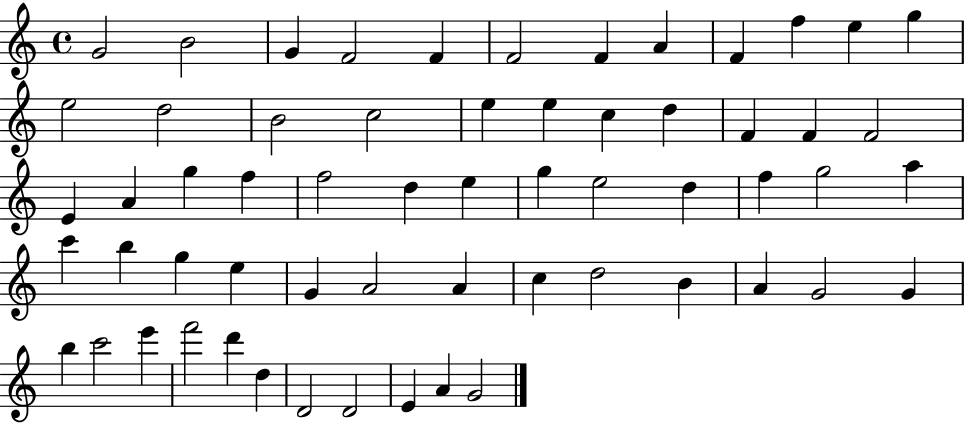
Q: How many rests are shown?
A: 0